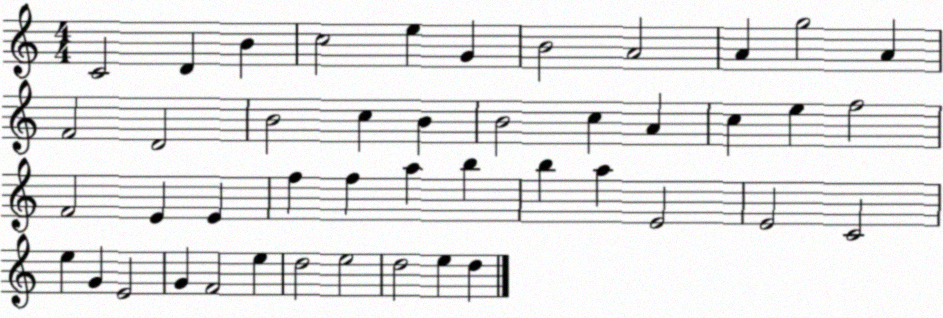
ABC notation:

X:1
T:
M:4/4
L:1/8
K:C
C4 D2 B2 | c4 e2 G2 | B4 A4 | A2 g4 A2 |
F4 D4 | B4 c2 B2 | B4 c2 A2 | c2 e2 f4 |
F4 E2 E2 | f2 f2 a2 b2 | b2 a2 E4 | E4 C4 |
e2 G2 E4 | G2 F4 e2 | d4 e4 | d4 e2 d2 |]